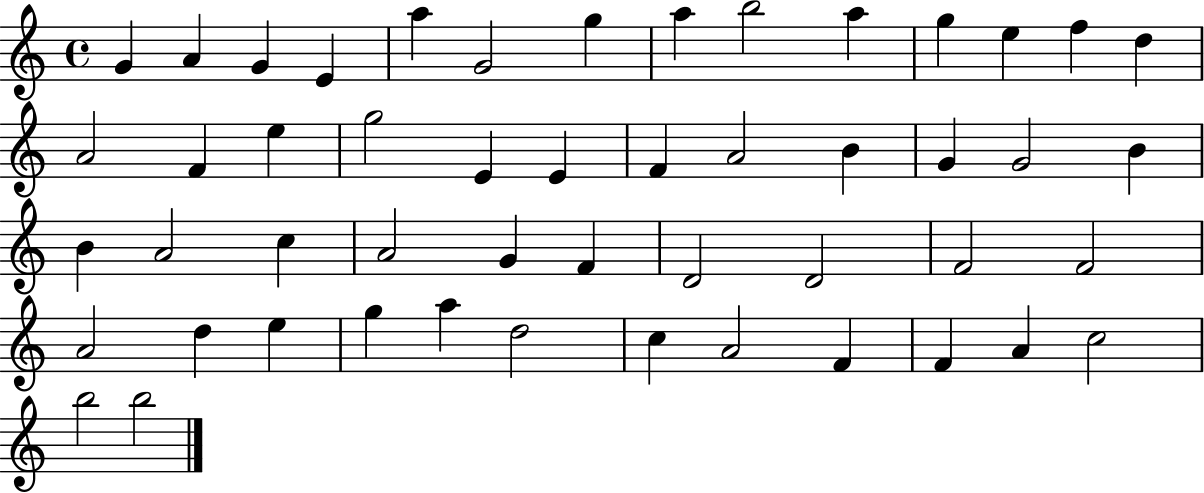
G4/q A4/q G4/q E4/q A5/q G4/h G5/q A5/q B5/h A5/q G5/q E5/q F5/q D5/q A4/h F4/q E5/q G5/h E4/q E4/q F4/q A4/h B4/q G4/q G4/h B4/q B4/q A4/h C5/q A4/h G4/q F4/q D4/h D4/h F4/h F4/h A4/h D5/q E5/q G5/q A5/q D5/h C5/q A4/h F4/q F4/q A4/q C5/h B5/h B5/h